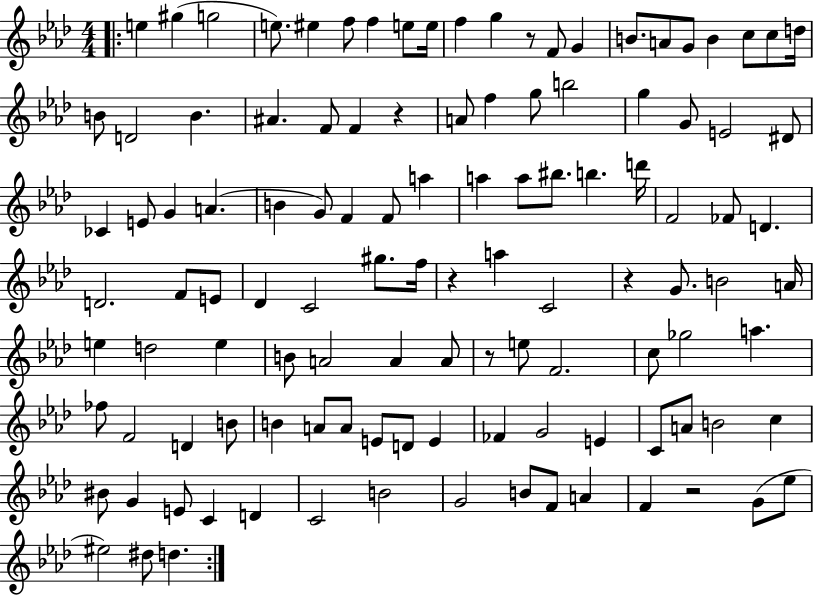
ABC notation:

X:1
T:
M:4/4
L:1/8
K:Ab
|: =e2 (^g2 =g4 | =e3/2) ^e2 f f2 =e =e/2 | f2 g2 z F G2 | =B3/2 =A G =B2 c c =d/2 |
=B =D4 =B3 | ^A3 F F2 z2 | =A f2 g =b4 | g2 G =E4 ^D |
_C2 =E G2 (=A3 | =B2 G) F2 F =a2 | =a2 =a ^b3/2 =b3 =d'/2 | F4 _F =D3 |
=D6 F =E | D2 C4 ^g3/2 f/2 | z2 =a2 C4 | z2 G3/2 =B4 =A/2 |
=e2 =d4 =e2 | =B =A4 =A2 =A | z =e F6 | c _g4 =a3 |
_f =F4 =D2 =B | =B2 =A =A =E =D =E2 | _F2 G4 =E2 | C =A =B4 c2 |
^B G2 =E C2 =D2 | C4 =B4 | G4 =B F =A2 | F2 z4 (G e |
^e4) ^d =d3 :|